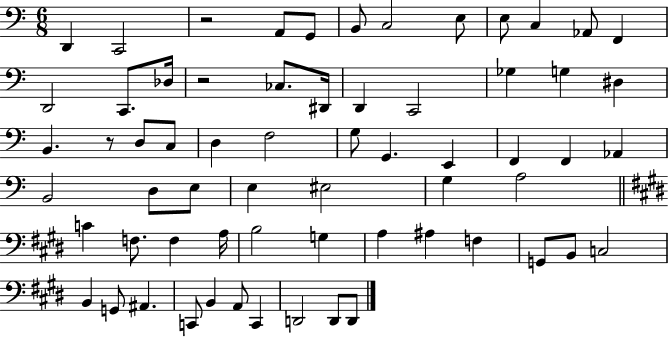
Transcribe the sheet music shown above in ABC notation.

X:1
T:
M:6/8
L:1/8
K:C clef=bass
D,,2 C,,4 | z4 A,, G,, | B,, C,4 E, | E, C,2 _A,, F,,2 |
D,,4 C,,3/2 _D,/2 | z4 _C,3/2 ^D,,/2 | D,,2 C,,4 | _G,2 =G,2 ^D,2 |
B,,3 z D, C, | D,2 F,4 | G, G,,3 E,,2 | F,,2 F,,2 _A,,2 |
B,,4 D, E, | E,2 ^E,4 | G,2 A,4 ||
K:E clef=bass
=C2 =F,3/2 =F,2 A,/2 | B,4 =G,2 | A,2 ^A,2 =F,2 | =G,, B,, =C,4 |
B,,2 =G,, ^A,,3 | =C,, B,,2 A,, =C,,2 | =D,,4 =D,, =D,, |]